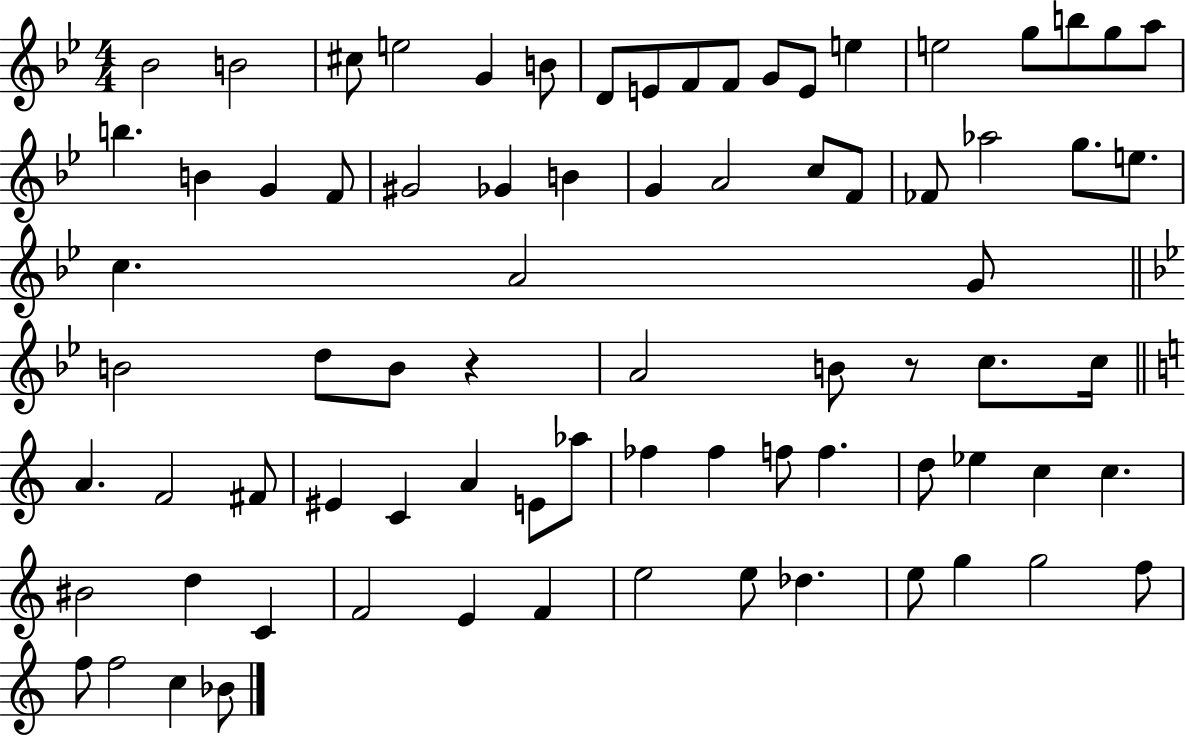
{
  \clef treble
  \numericTimeSignature
  \time 4/4
  \key bes \major
  bes'2 b'2 | cis''8 e''2 g'4 b'8 | d'8 e'8 f'8 f'8 g'8 e'8 e''4 | e''2 g''8 b''8 g''8 a''8 | \break b''4. b'4 g'4 f'8 | gis'2 ges'4 b'4 | g'4 a'2 c''8 f'8 | fes'8 aes''2 g''8. e''8. | \break c''4. a'2 g'8 | \bar "||" \break \key g \minor b'2 d''8 b'8 r4 | a'2 b'8 r8 c''8. c''16 | \bar "||" \break \key a \minor a'4. f'2 fis'8 | eis'4 c'4 a'4 e'8 aes''8 | fes''4 fes''4 f''8 f''4. | d''8 ees''4 c''4 c''4. | \break bis'2 d''4 c'4 | f'2 e'4 f'4 | e''2 e''8 des''4. | e''8 g''4 g''2 f''8 | \break f''8 f''2 c''4 bes'8 | \bar "|."
}